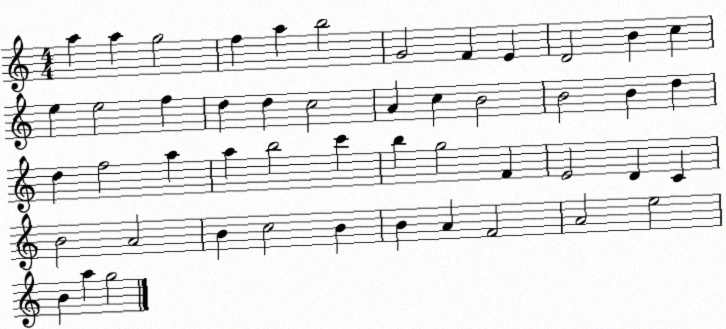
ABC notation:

X:1
T:
M:4/4
L:1/8
K:C
a2 a2 g4 | f2 a2 b4 | G4 F2 E2 | D4 B2 c2 |
e2 e4 f2 | d2 d2 c4 | A2 c2 B4 | B4 B2 d2 |
d2 f4 a2 | a2 b4 c'2 | b2 g4 F2 | E4 D2 C2 |
B4 A4 | B2 c4 B2 | B2 A2 F4 | A4 e4 |
B2 a2 g4 |]